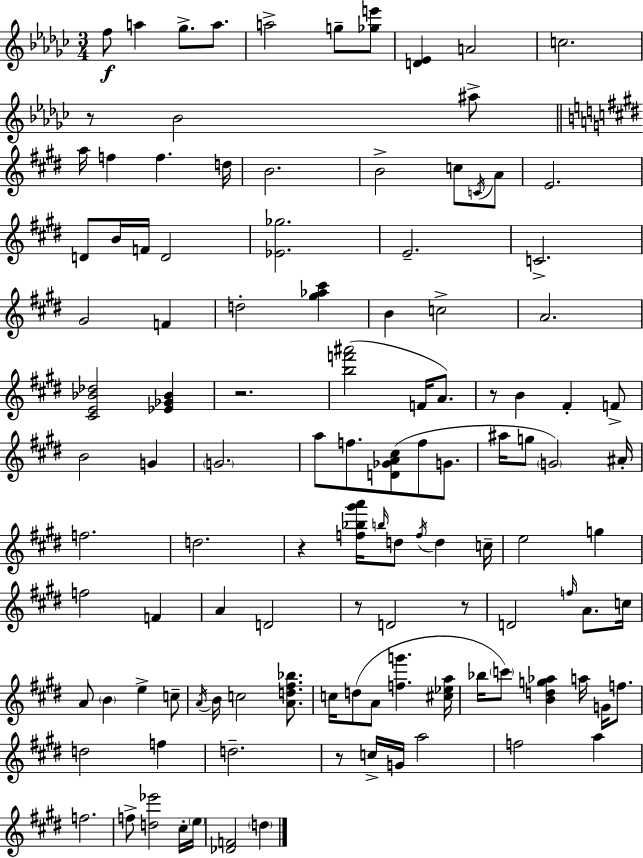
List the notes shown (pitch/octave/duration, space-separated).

F5/e A5/q Gb5/e. A5/e. A5/h G5/e [Gb5,E6]/e [D4,Eb4]/q A4/h C5/h. R/e Bb4/h A#5/e A5/s F5/q F5/q. D5/s B4/h. B4/h C5/e {C4/s} A4/e E4/h. D4/e B4/s F4/s D4/h [Eb4,Gb5]/h. E4/h. C4/h. G#4/h F4/q D5/h [G#5,Ab5,C#6]/q B4/q C5/h A4/h. [C#4,E4,Bb4,Db5]/h [Eb4,Gb4,Bb4]/q R/h. [B5,F6,A#6]/h F4/s A4/e. R/e B4/q F#4/q F4/e B4/h G4/q G4/h. A5/e F5/e. [D4,Gb4,A4,C#5]/e F5/e G4/e. A#5/s G5/e G4/h A#4/s F5/h. D5/h. R/q [F5,Bb5,G#6,A6]/s {B5/s} D5/e {F5/s} D5/q C5/s E5/h G5/q F5/h F4/q A4/q D4/h R/e D4/h R/e D4/h {F5/s} A4/e. C5/s A4/e B4/q E5/q C5/e {A4/s} B4/s C5/h [A4,D5,F#5,Bb5]/e. C5/s D5/e A4/e [F5,G6]/q. [C#5,Eb5,A5]/s Bb5/s C6/e [B4,D5,G5,Ab5]/q A5/s G4/s F5/e. D5/h F5/q D5/h. R/e C5/s G4/s A5/h F5/h A5/q F5/h. F5/e [D5,Eb6]/h C#5/s E5/s [Db4,F4]/h D5/q